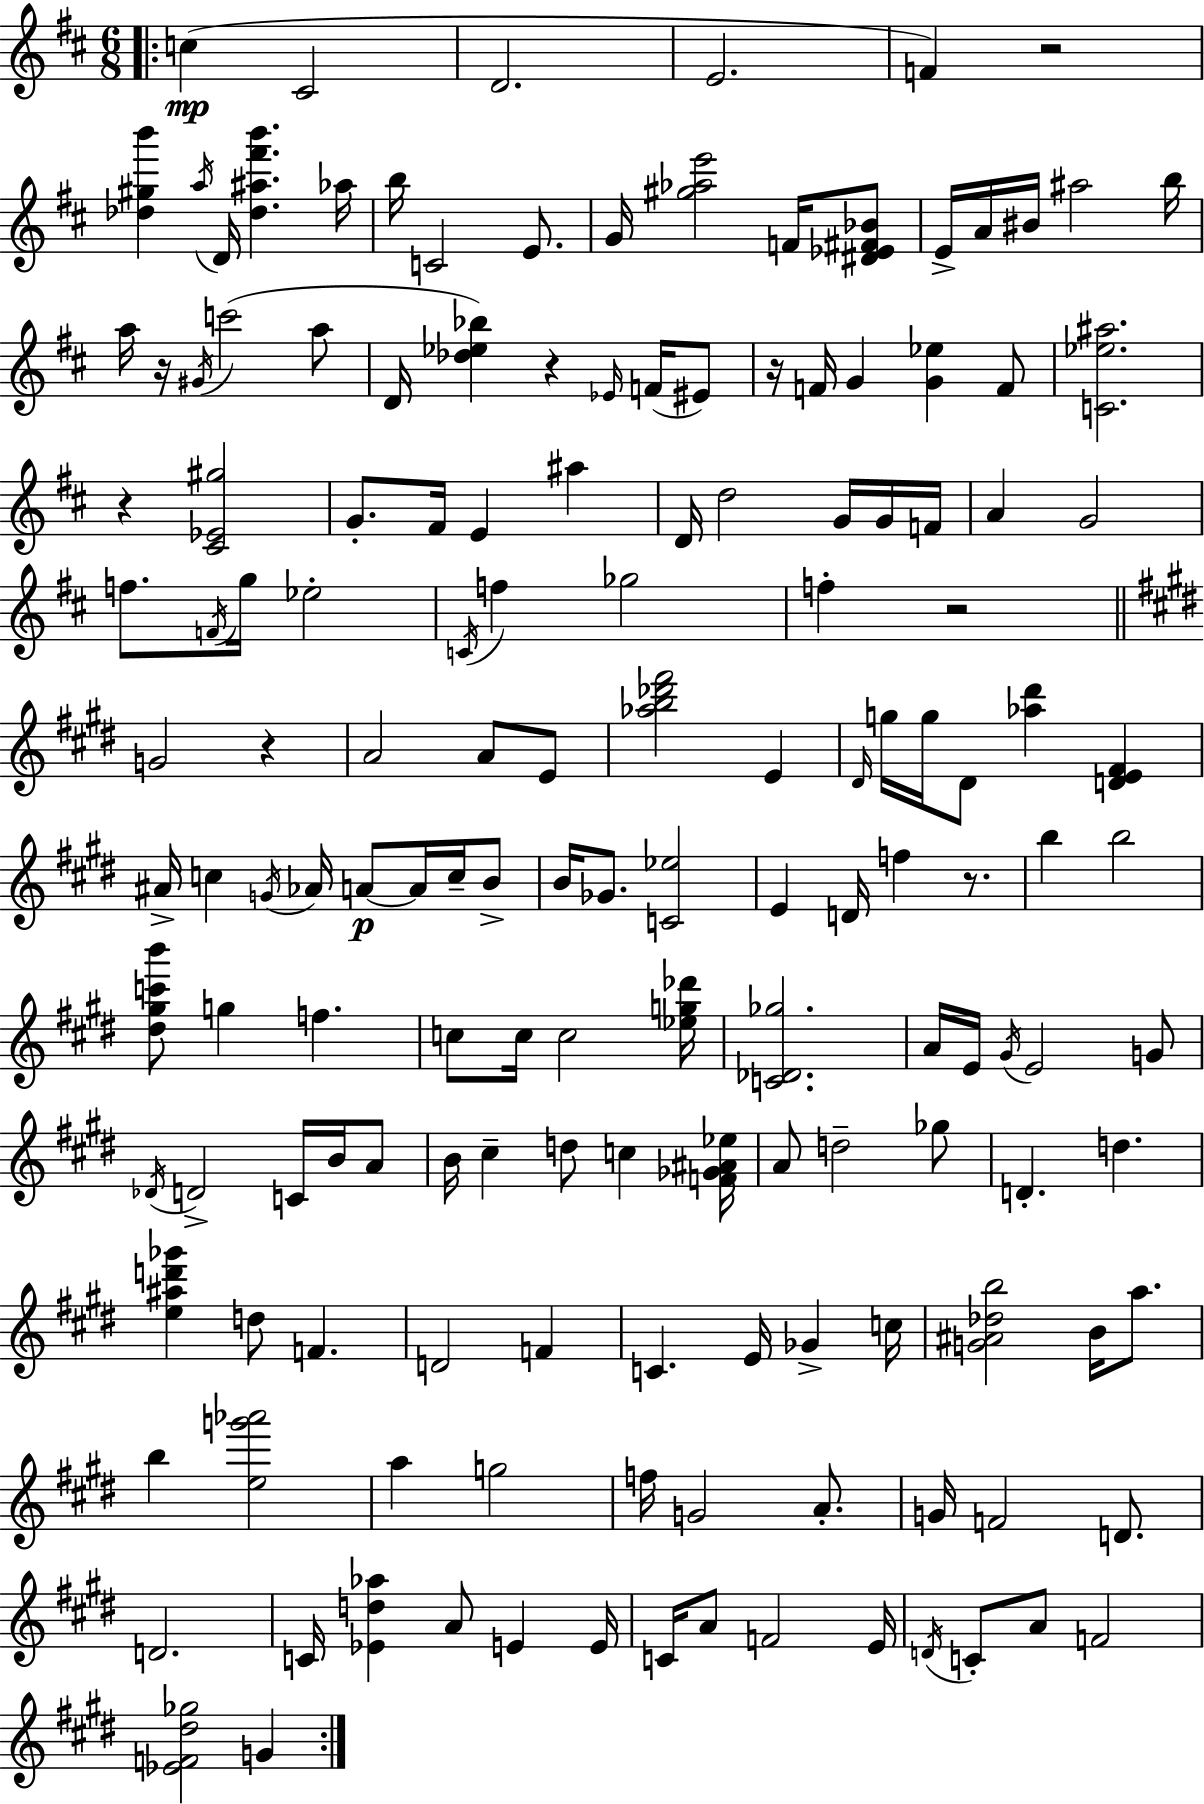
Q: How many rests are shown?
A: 8